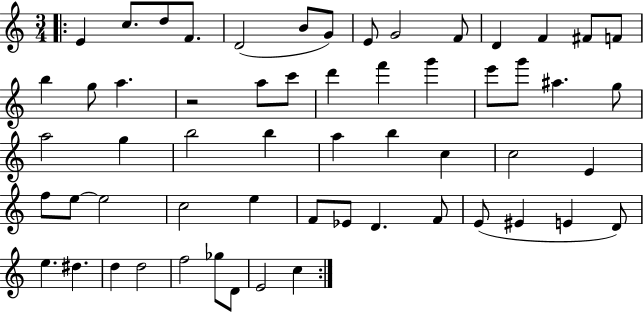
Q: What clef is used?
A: treble